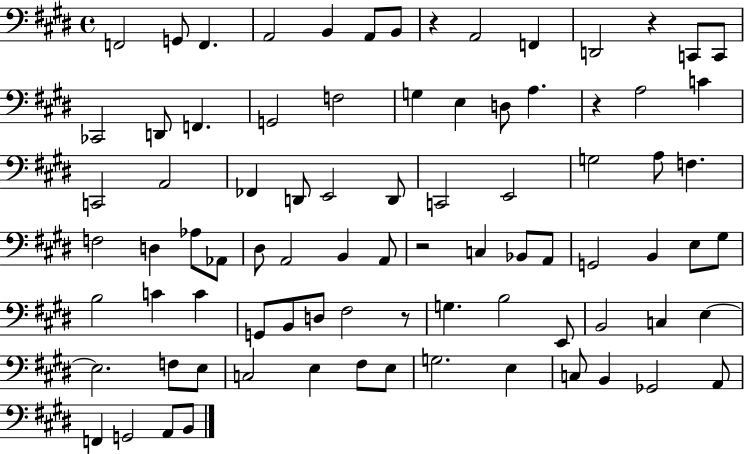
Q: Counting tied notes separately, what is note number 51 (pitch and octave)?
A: C4